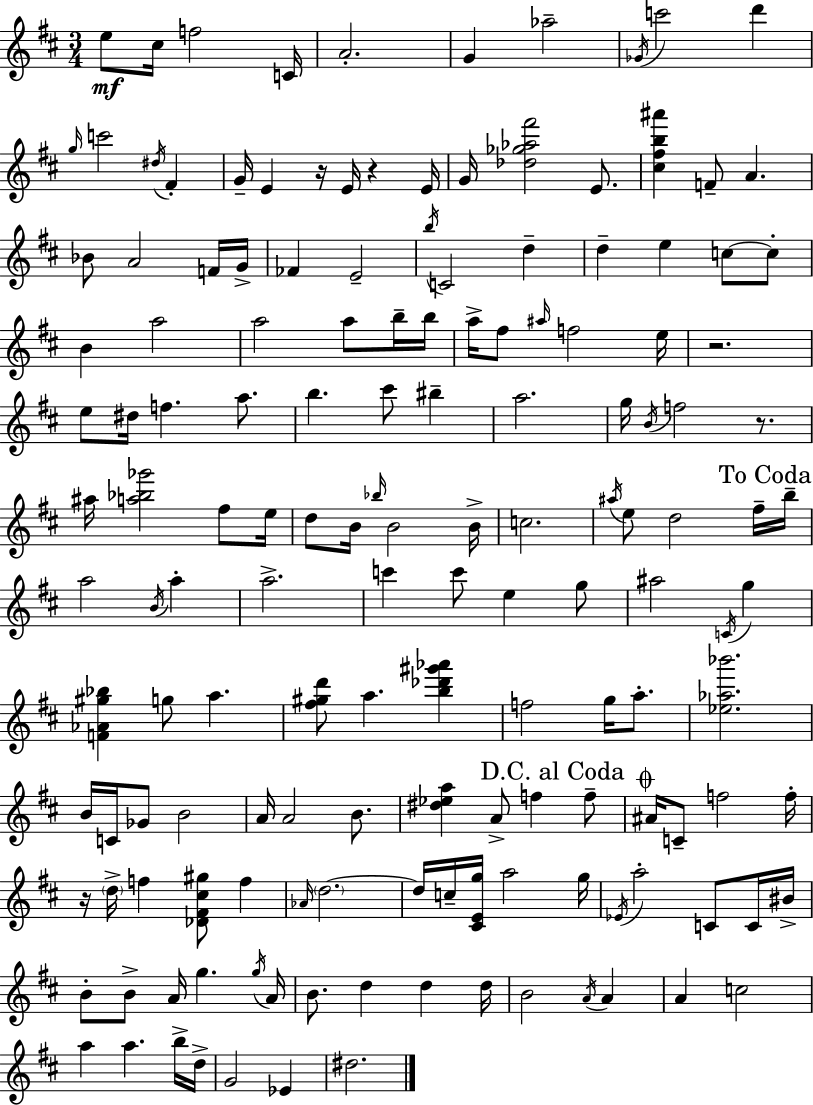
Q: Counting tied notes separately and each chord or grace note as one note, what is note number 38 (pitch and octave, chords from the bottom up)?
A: B4